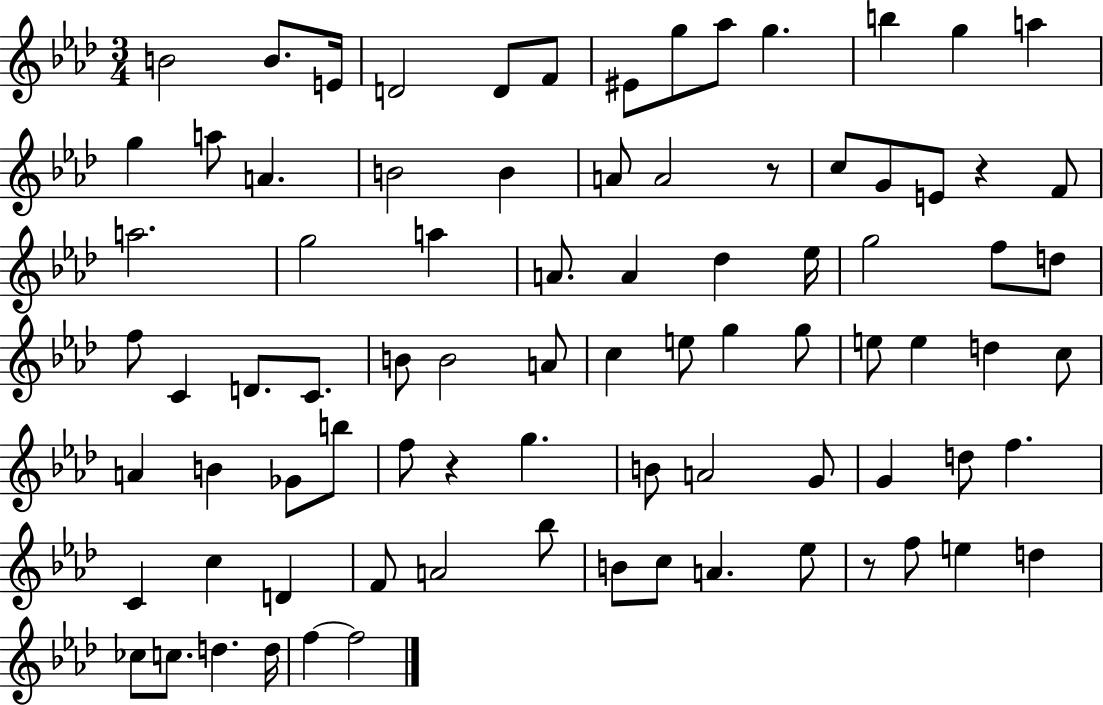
{
  \clef treble
  \numericTimeSignature
  \time 3/4
  \key aes \major
  b'2 b'8. e'16 | d'2 d'8 f'8 | eis'8 g''8 aes''8 g''4. | b''4 g''4 a''4 | \break g''4 a''8 a'4. | b'2 b'4 | a'8 a'2 r8 | c''8 g'8 e'8 r4 f'8 | \break a''2. | g''2 a''4 | a'8. a'4 des''4 ees''16 | g''2 f''8 d''8 | \break f''8 c'4 d'8. c'8. | b'8 b'2 a'8 | c''4 e''8 g''4 g''8 | e''8 e''4 d''4 c''8 | \break a'4 b'4 ges'8 b''8 | f''8 r4 g''4. | b'8 a'2 g'8 | g'4 d''8 f''4. | \break c'4 c''4 d'4 | f'8 a'2 bes''8 | b'8 c''8 a'4. ees''8 | r8 f''8 e''4 d''4 | \break ces''8 c''8. d''4. d''16 | f''4~ f''2 | \bar "|."
}